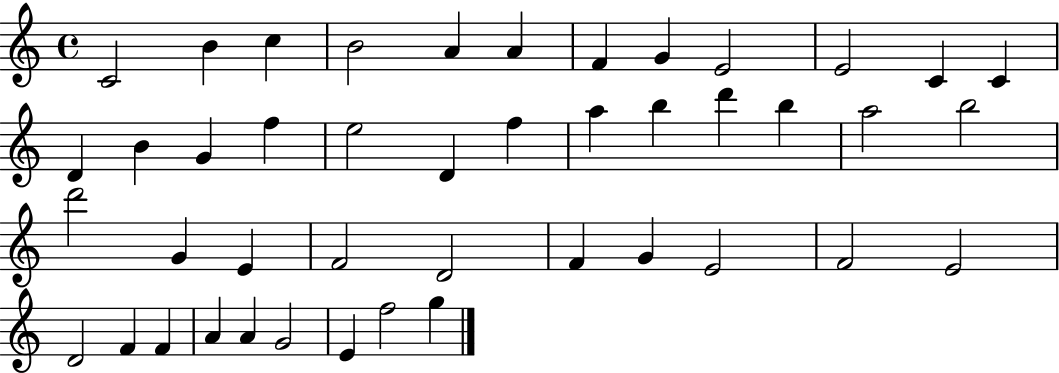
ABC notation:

X:1
T:
M:C
L:1/8
K:C
C4 B2 c2 | B4 A2 A2 | F2 G2 E4 | E4 C2 C2 |
D2 B2 G2 f2 | e4 D2 f2 | a2 b2 d'2 b2 | a4 b4 |
d'4 G2 E2 | F4 D4 | F2 G2 E4 | F4 E4 |
D4 F2 F2 | A2 A2 G4 | E2 f4 g2 |]